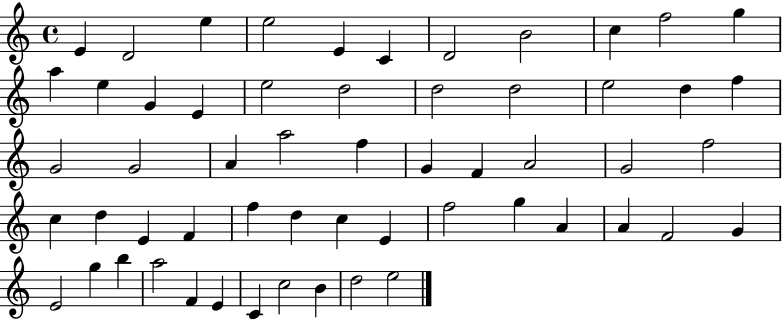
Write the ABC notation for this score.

X:1
T:
M:C
L:1/8
K:C
E2 D4 e2 | e4 E2 C2 | D4 B4 | c2 f4 g2 |
a2 e2 G2 E2 | e4 d4 | d4 d4 | e4 d2 f2 |
G4 G4 | A2 a4 f2 | G2 F2 A4 | G4 f4 |
c2 d2 E2 F2 | f2 d2 c2 E2 | f4 g2 A2 | A2 F4 G2 |
E4 g2 b2 | a4 F2 E2 | C2 c4 B2 | d4 e4 |]